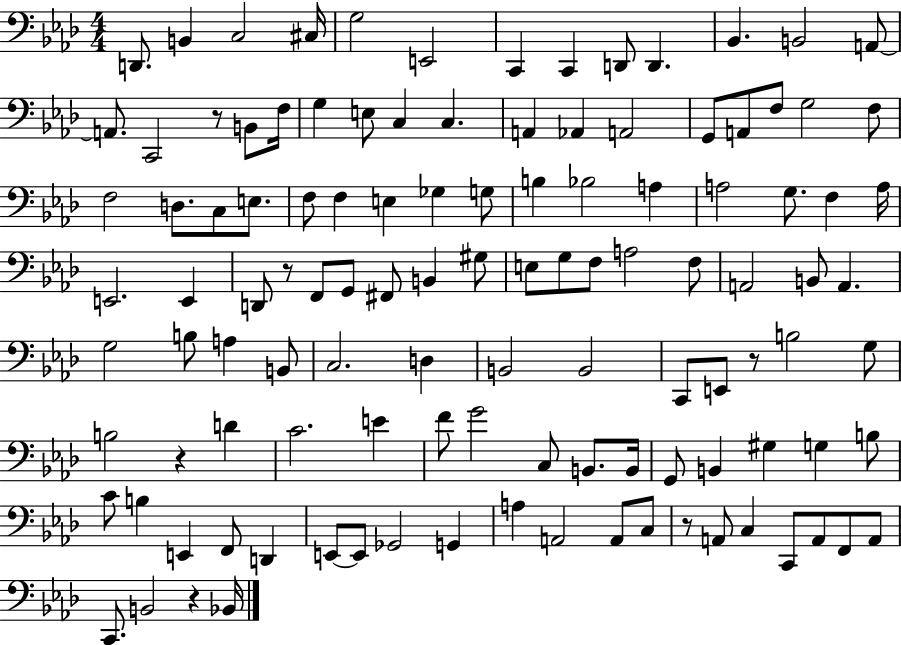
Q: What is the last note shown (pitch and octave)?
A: Bb2